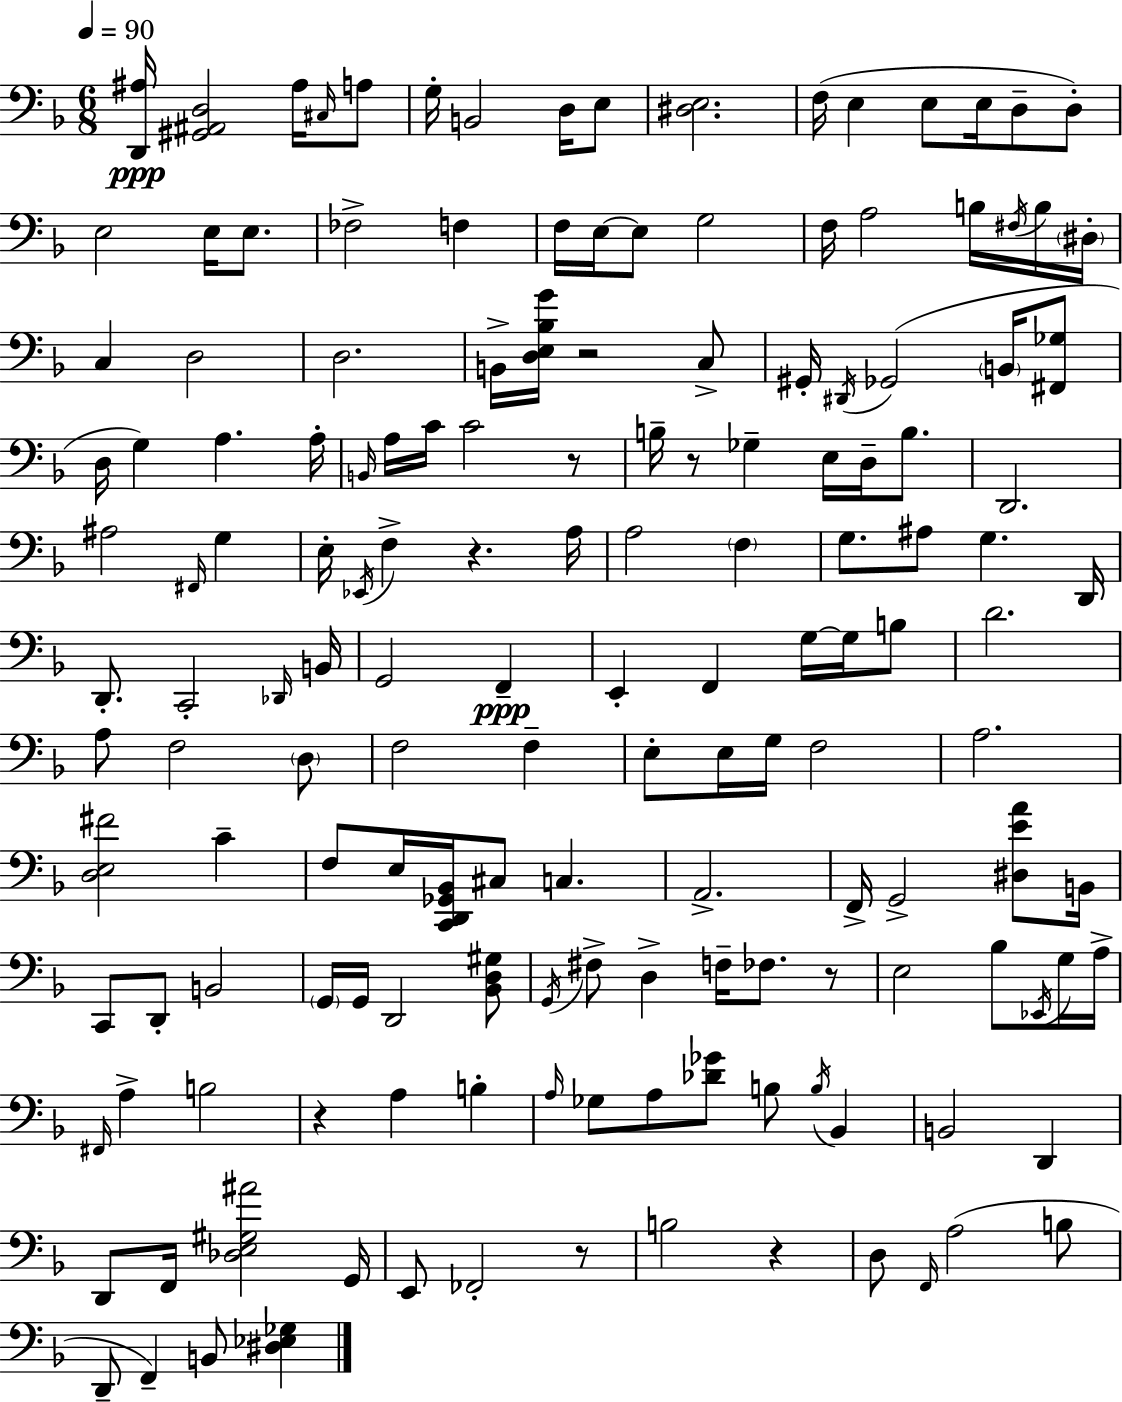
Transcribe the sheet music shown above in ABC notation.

X:1
T:
M:6/8
L:1/8
Q:1/4=90
K:Dm clef=bass
!ppp![D,,^A,]/2 [^G,,^A,,D,]4 ^A,/2 {^C,/2} =A, | .G,/2 =B,,4 D,/2 E, | [^D,E,]6 | (F,/2 E,2 E, E,/2 !tenuto!D, .D,) |
E,4 E,/2 E,3/2 | !accent!_F,4 =F,2 | F,/2 E,/2- E, G,4 | F,/2 A,4 =B,/2 {/^F,/2} =B,/2 .^D,/2 |
C,2 D,4 | D,6 | !accent!=B,,/2 [D,E,_B,G]/2 z4 !accent!C, | .^G,,/2 {/^D,,/2} (_G,,4 =B,,/2 [^F,,_G,] |
D,/2 G,2) A,3 .A,/2 | {=B,,/2} A,/2 C/2 C4 z | !tenuto!=B,/2 z !tenuto!_G,2 E,/2 !tenuto!D,/2 =B,3/2 | D,,6 |
^A,4 {^F,,/2} G,2 | .E,/2 {/_E,,/2} !accent!F,2 z3 A,/2 | A,4 F,2 | G,3/2 ^A, G,3 D,,/2 |
.D,,3/2 .C,,4 {_D,,/2} =B,,/2 | G,,4 !ppp!!tenuto!F,,2 | .E,,2 F,,2 G,/2- G,/2 =B, | D6 |
A, F,4 D, | F,4 !tenuto!F,2 | .E, E,/2 G,/2 F,4 | A,6 |
[D,E,^F]4 !tenuto!C2 | F, E,/2 [C,,D,,_G,,B,,]/2 ^C, =C,3 | !accent!A,,6 | !accent!F,,/2 !accent!G,,4 [^D,EA] =B,,/2 |
C,, .D,, =B,,4 | G,,/2 G,,/2 D,,4 [B,,D,^G,] | {/G,,/2} !accent!^F, !accent!D,2 !tenuto!=F,/2 _F,3/2 z | E,4 B, {/_E,,/2} G,/2 !accent!A,/2 |
{^F,,/2} !accent!A,2 =B,4 | z2 A,2 .=B,2 | {A,/2} _G, A, [_D_G] =B, {/=B,/2} _B,,2 | =B,,4 D,,2 |
D,, F,,/2 [_D,E,^G,^A]4 =G,,/2 | E,, ._F,,4 z | =B,4 z2 | D, {F,,/2} (A,4 =B, |
!tenuto!D,, !tenuto!F,,2) =B,, [^D,_E,_G,]2 |]